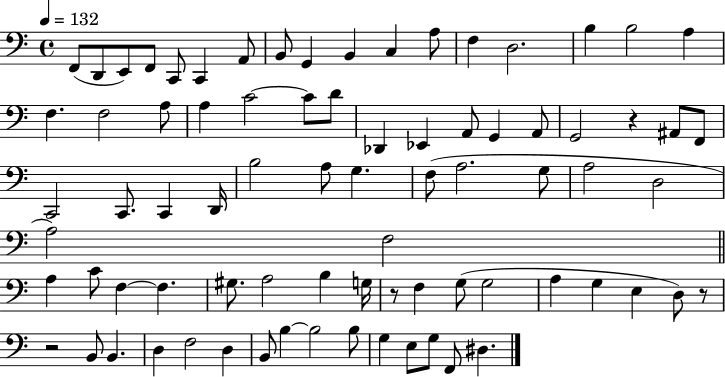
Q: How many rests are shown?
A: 4